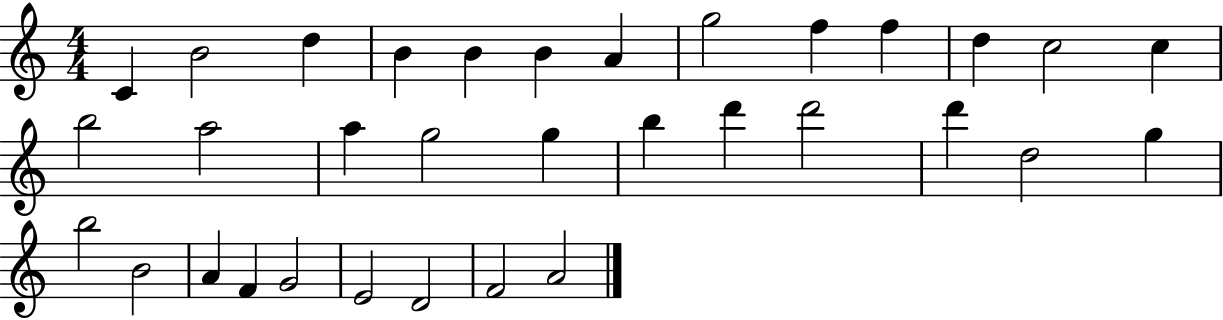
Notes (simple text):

C4/q B4/h D5/q B4/q B4/q B4/q A4/q G5/h F5/q F5/q D5/q C5/h C5/q B5/h A5/h A5/q G5/h G5/q B5/q D6/q D6/h D6/q D5/h G5/q B5/h B4/h A4/q F4/q G4/h E4/h D4/h F4/h A4/h